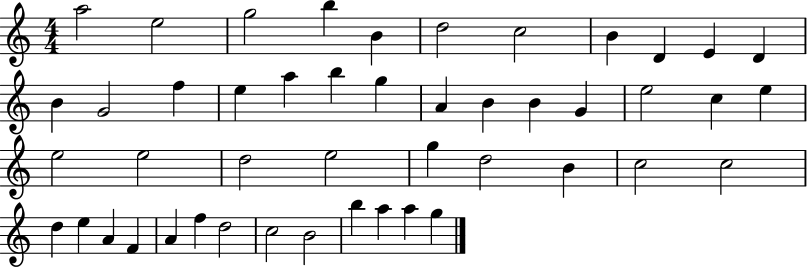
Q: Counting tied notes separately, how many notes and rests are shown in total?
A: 47